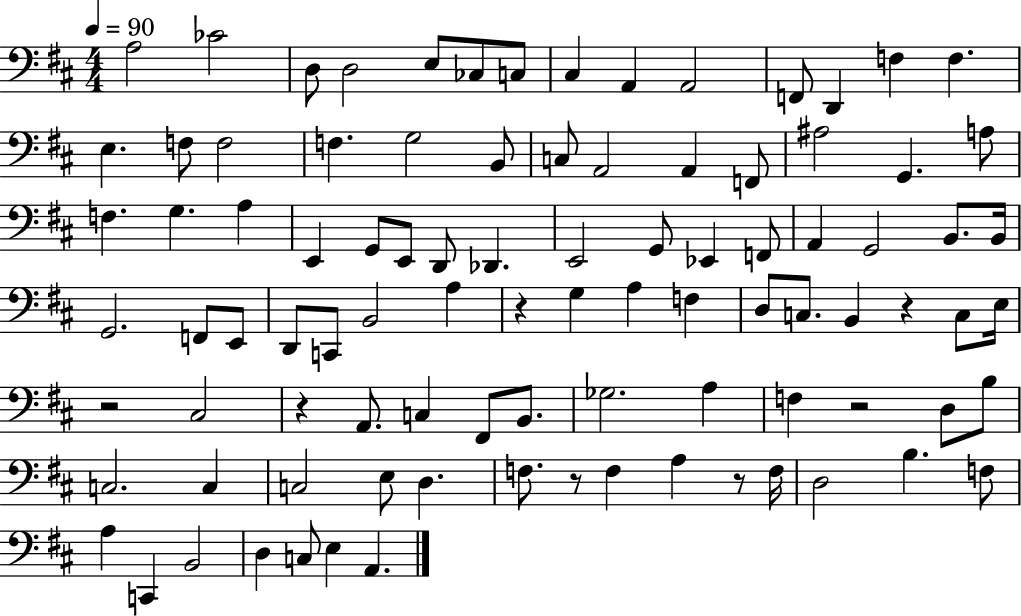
X:1
T:
M:4/4
L:1/8
Q:1/4=90
K:D clef=bass
A,4 _C4 | D, D,4 E, _C, =C, | C,2 A,,2 A,,4 | =F,, D,,2 =F,2 =F,3 |
E,3 =F, =F,4 | =F,3 G,4 B,, | =C, A,,4 A,,2 =F,, | ^A,4 G,,3 =A, |
=F,3 G,3 A,2 | E,,2 G,, E,, D,, _D,,3 | E,,4 G,, _E,,2 =F,, | A,,2 G,,4 B,,3/2 B,,/2 |
G,,6 =F,, E,, | D,, =C,, B,,4 A,2 | z2 G,2 A,2 =F,2 | D, =C,3/2 B,,2 z2 =C, E,/2 |
z4 C,4 | z2 A,,3/2 =C,2 F,, B,,3/2 | _G,6 A,2 | =F,2 z4 D, B, |
=C,6 =C,2 | =C,4 E, D,3 | =F,3/2 z =F,2 A,2 z =F,/2 | D,4 B,3 =F, |
A,2 =C,,2 B,,4 | D,2 =C, E,2 A,,3 |]